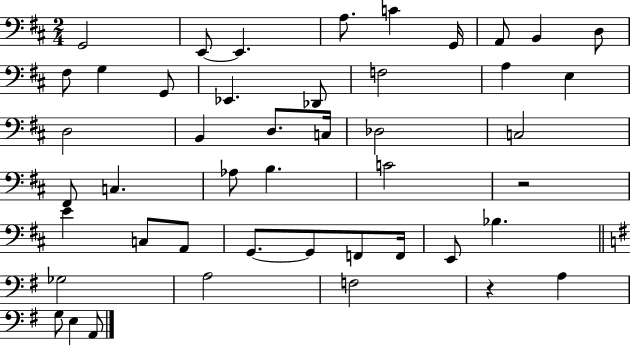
{
  \clef bass
  \numericTimeSignature
  \time 2/4
  \key d \major
  g,2 | e,8~ e,4. | a8. c'4 g,16 | a,8 b,4 d8 | \break fis8 g4 g,8 | ees,4. des,8 | f2 | a4 e4 | \break d2 | b,4 d8. c16 | des2 | c2 | \break fis,8 c4. | aes8 b4. | c'2 | r2 | \break e'4 c8 a,8 | g,8.~ g,8 f,8 f,16 | e,8 bes4. | \bar "||" \break \key g \major ges2 | a2 | f2 | r4 a4 | \break g8 e4 a,8 | \bar "|."
}